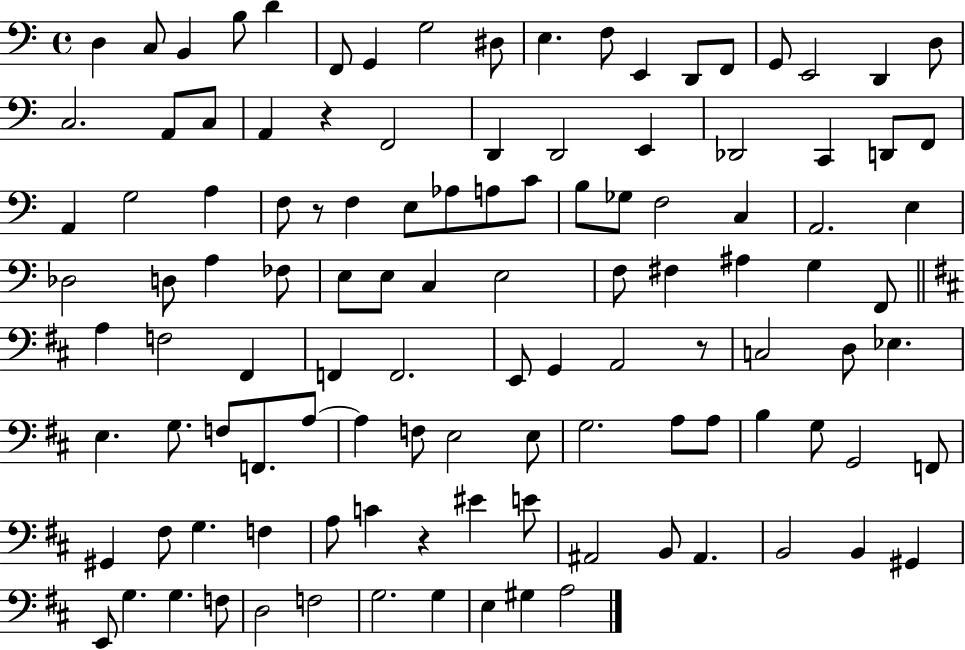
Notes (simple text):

D3/q C3/e B2/q B3/e D4/q F2/e G2/q G3/h D#3/e E3/q. F3/e E2/q D2/e F2/e G2/e E2/h D2/q D3/e C3/h. A2/e C3/e A2/q R/q F2/h D2/q D2/h E2/q Db2/h C2/q D2/e F2/e A2/q G3/h A3/q F3/e R/e F3/q E3/e Ab3/e A3/e C4/e B3/e Gb3/e F3/h C3/q A2/h. E3/q Db3/h D3/e A3/q Fb3/e E3/e E3/e C3/q E3/h F3/e F#3/q A#3/q G3/q F2/e A3/q F3/h F#2/q F2/q F2/h. E2/e G2/q A2/h R/e C3/h D3/e Eb3/q. E3/q. G3/e. F3/e F2/e. A3/e A3/q F3/e E3/h E3/e G3/h. A3/e A3/e B3/q G3/e G2/h F2/e G#2/q F#3/e G3/q. F3/q A3/e C4/q R/q E#4/q E4/e A#2/h B2/e A#2/q. B2/h B2/q G#2/q E2/e G3/q. G3/q. F3/e D3/h F3/h G3/h. G3/q E3/q G#3/q A3/h